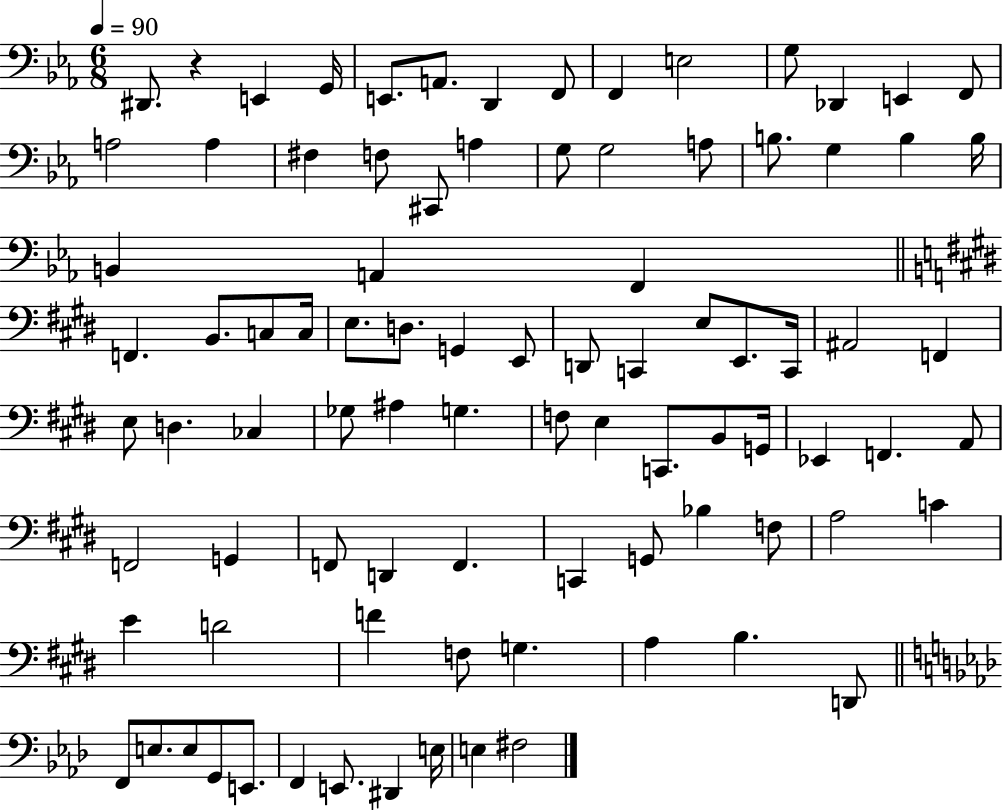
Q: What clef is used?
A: bass